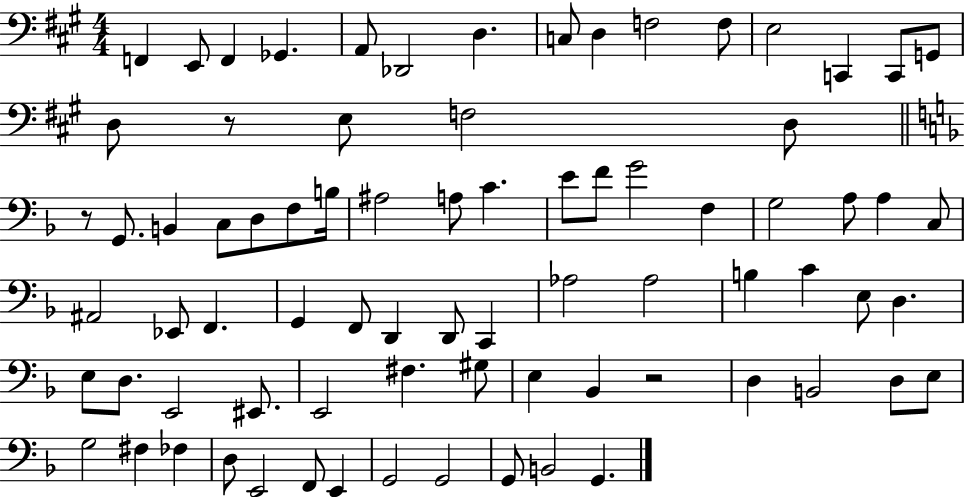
X:1
T:
M:4/4
L:1/8
K:A clef=bass
=F,,2 E,, =F,,2 _G,,3 | A,, _D,,4 =D,3 | =C, D,2 =F,4 =F, | E,4 =C,,2 =C,, =G,, |
D, z E, =F,4 D, ||
K:F clef=bass
z G,,3/2 =B,,2 C, D, F, =B,/2 | ^A,4 =A, C3 | E F G4 F,2 | G,4 A, A,2 C, |
^A,,4 _E,, F,,3 | G,,2 F,, D,,2 D,, C,,2 | _A,4 _A,4 | =B,2 C2 E, D,3 |
E, D,3/2 E,,4 ^E,,3/2 | E,,4 ^F,3 ^G, | E,2 B,,2 z4 | D,2 =B,,4 D, E, |
G,4 ^F,2 _F,2 | D, E,,4 F,, E,,2 | G,,4 G,,4 | G,, =B,,4 G,,3 |]